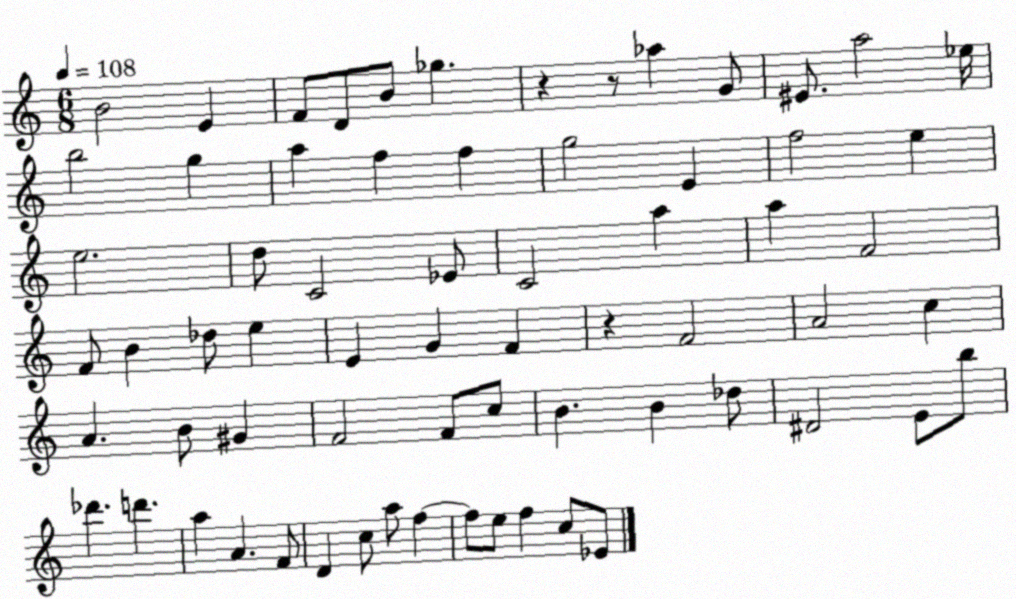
X:1
T:
M:6/8
L:1/8
Q:1/4=108
K:C
B4 E2 | F D B _g3 | z2 z _a2 G | ^E3/2 a4 _e/2 |
b4 g2 | a2 f2 f2 | g4 E2 | f4 e2 |
e6 | d C4 _E | C4 a2 | a2 F4 |
F B2 _d e2 | E2 G2 F2 | z2 F4 | A4 c2 |
A3 B ^G2 | F4 F c | B3 B2 _d | ^D4 E b |
_d'3 =d'3 | a2 A3 F | D2 c a f2- | f e f2 c _E |]